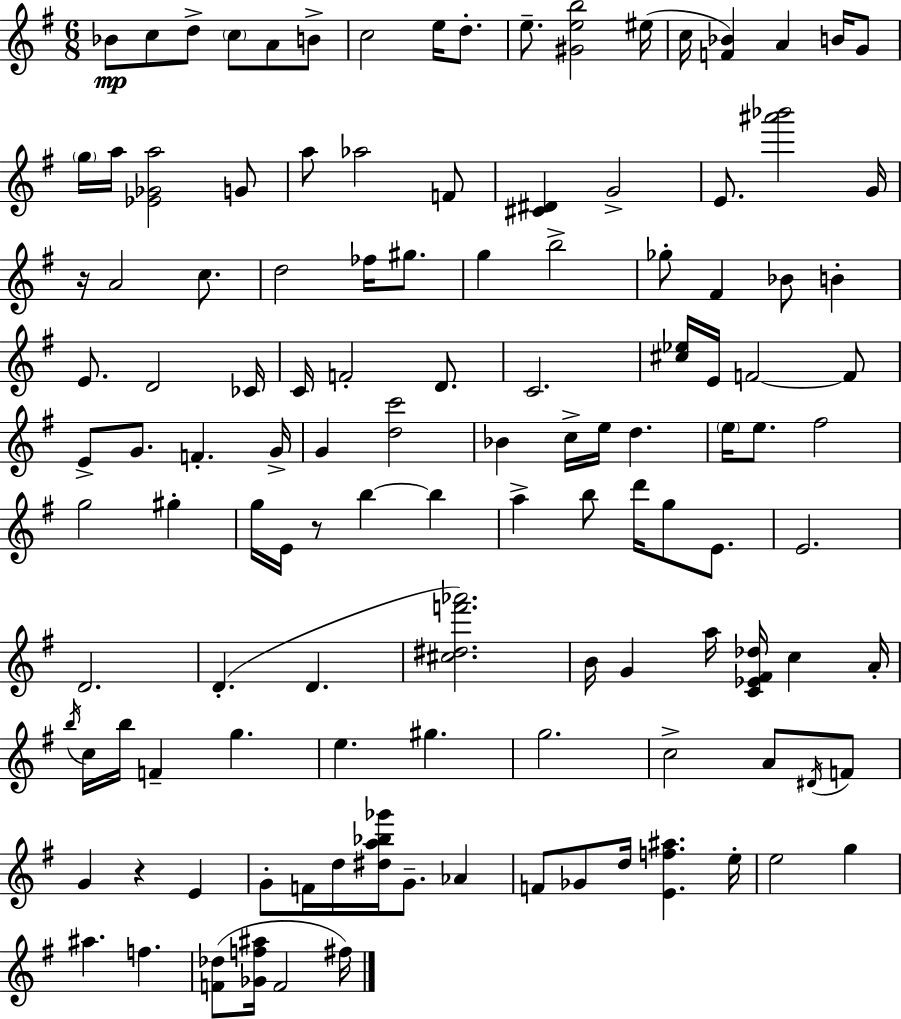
X:1
T:
M:6/8
L:1/8
K:G
!mp!_B c !accent!d c A !accent!=B | c4 e/2 .d3/2 | !tenuto!e3/2 [^Geb]4 (^e/2 | c/2 [=F_B]2) A2 =B/2 G |
g/2 a/2 [_E_Ga]4 =G | a _a4 =F | [^C^D]2 !accent!G4 | E3/2 [^a'_b']4 G/2 |
z/2 A4 c3/2 | d4 _f/2 ^g3/2 | g2 !accent!b4 | ._g F2 _B .=B2 |
E3/2 D4 _C/2 | C/2 .=F4 D3/2 | C6 | [^c_e]/2 =E/2 =F4- =F |
!accent!E G3/2 .=F3 !accent!G/2 | G2 [dc']4 | _B2 !accent!c/2 e/2 d3 | e/2 e3/2 f4 |
g4 .^g2 | g/2 E/2 z b2- b2 | !accent!a2 b d'/2 g E3/2 | E6 |
D6 | (.D3 D3 | [^c^d=f'_a']6) | B/2 G2 a/2 [C_EF_d]/2 c2 .A/2 |
{/b/2} c/2 b/2 !tenuto!=F2 g3 | e3 ^g3 | g6 | !accent!c4 A {/^D/2} =F |
G2 z2 E2 | .G =F/2 d/2 [^da_b_g']/2 !tenuto!=G3/2 _A2 | =F _G d/2 [E=f^a]3 .e/2 | e4 g2 |
^a3 =f3 | ([=F_d] [_G=f^a]/2 =F4 ^f/2) |]